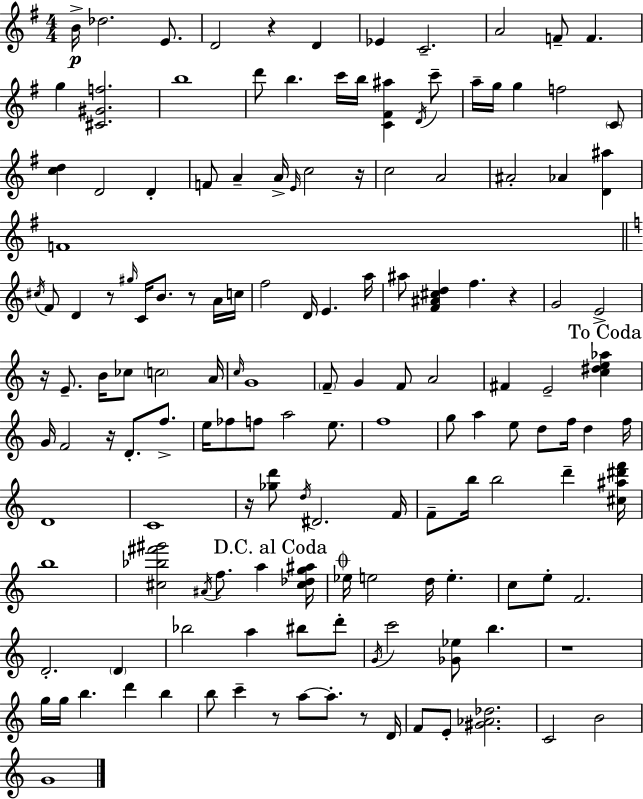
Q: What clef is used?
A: treble